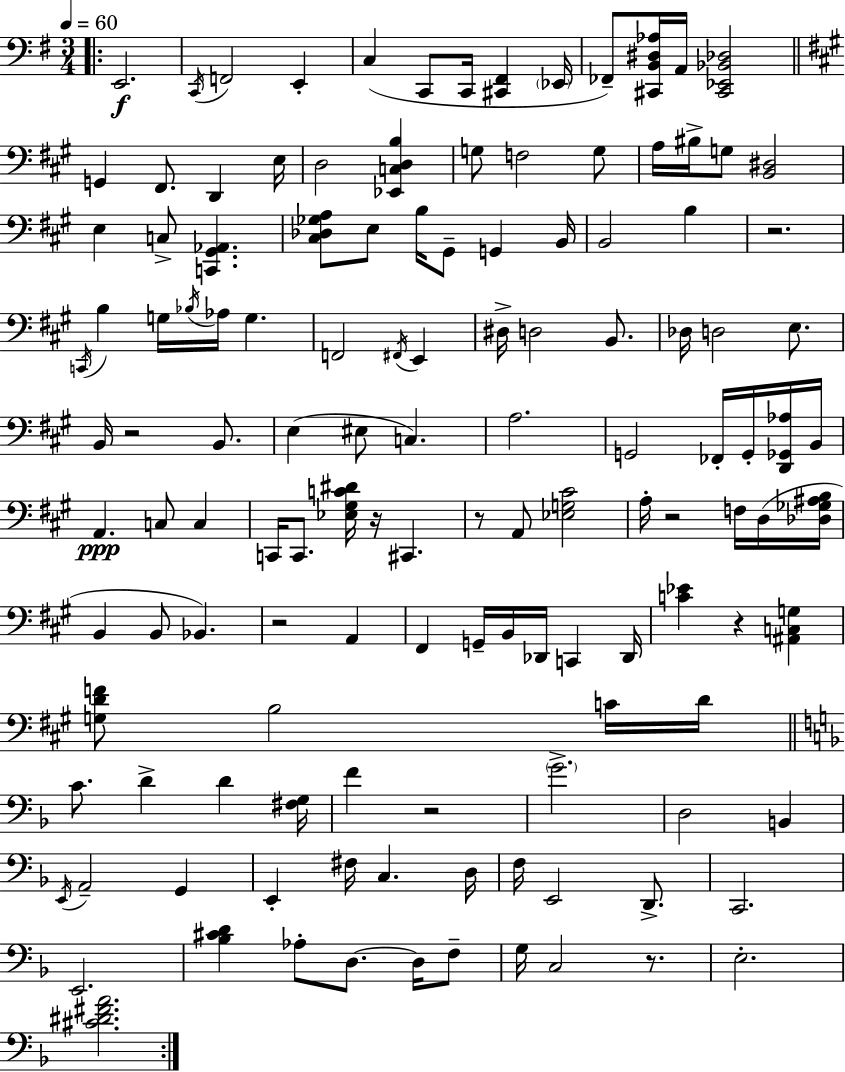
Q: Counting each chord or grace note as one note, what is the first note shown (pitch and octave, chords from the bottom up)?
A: E2